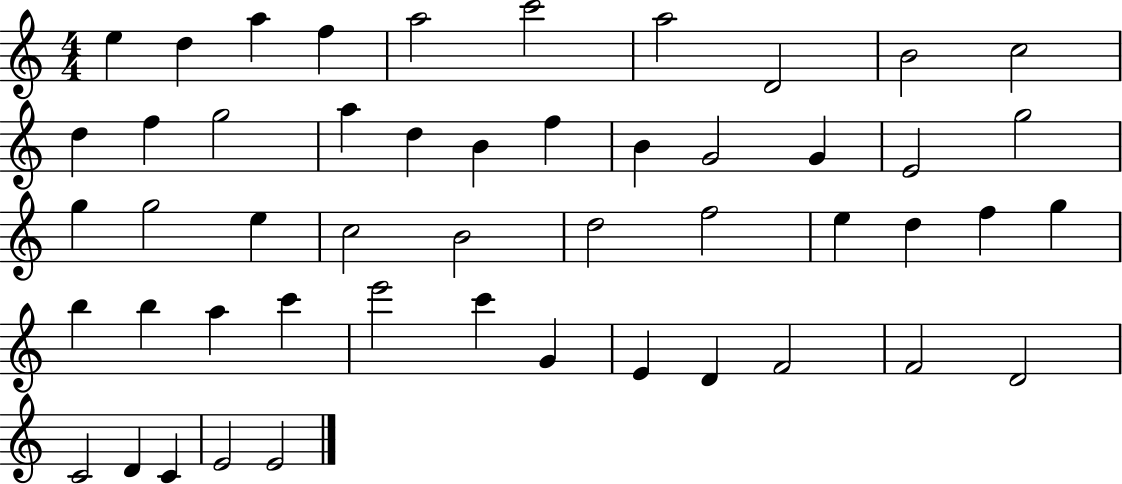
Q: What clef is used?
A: treble